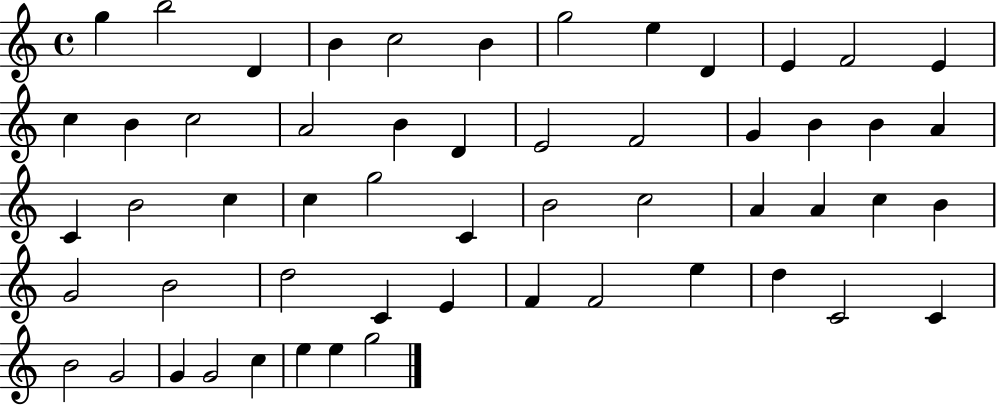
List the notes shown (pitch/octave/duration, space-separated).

G5/q B5/h D4/q B4/q C5/h B4/q G5/h E5/q D4/q E4/q F4/h E4/q C5/q B4/q C5/h A4/h B4/q D4/q E4/h F4/h G4/q B4/q B4/q A4/q C4/q B4/h C5/q C5/q G5/h C4/q B4/h C5/h A4/q A4/q C5/q B4/q G4/h B4/h D5/h C4/q E4/q F4/q F4/h E5/q D5/q C4/h C4/q B4/h G4/h G4/q G4/h C5/q E5/q E5/q G5/h